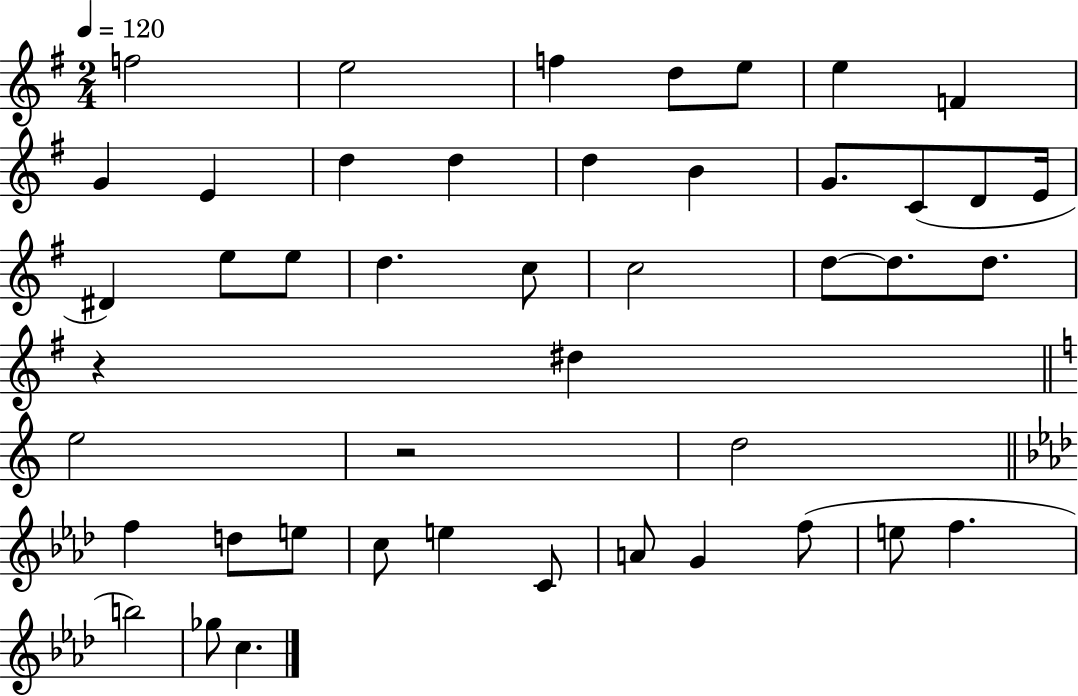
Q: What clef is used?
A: treble